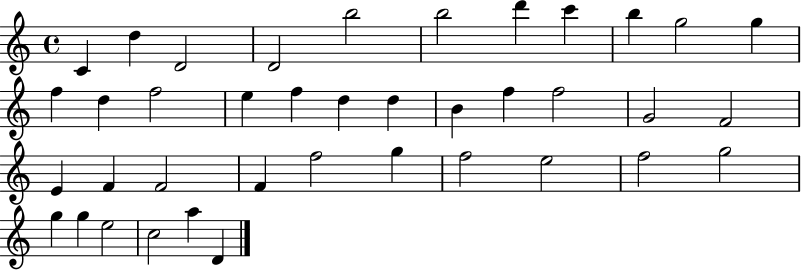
X:1
T:
M:C
L:1/8
K:C
C2 d2 D4 | D4 b4 | b4 d'2 c'2 | b2 g4 g2 |
f2 d2 f4 | e2 f2 d2 d2 | B2 f2 f4 | G4 F4 |
E2 F2 F4 | F2 f4 g2 | f4 e4 | f4 g4 |
g2 g2 e4 | c4 a2 D2 |]